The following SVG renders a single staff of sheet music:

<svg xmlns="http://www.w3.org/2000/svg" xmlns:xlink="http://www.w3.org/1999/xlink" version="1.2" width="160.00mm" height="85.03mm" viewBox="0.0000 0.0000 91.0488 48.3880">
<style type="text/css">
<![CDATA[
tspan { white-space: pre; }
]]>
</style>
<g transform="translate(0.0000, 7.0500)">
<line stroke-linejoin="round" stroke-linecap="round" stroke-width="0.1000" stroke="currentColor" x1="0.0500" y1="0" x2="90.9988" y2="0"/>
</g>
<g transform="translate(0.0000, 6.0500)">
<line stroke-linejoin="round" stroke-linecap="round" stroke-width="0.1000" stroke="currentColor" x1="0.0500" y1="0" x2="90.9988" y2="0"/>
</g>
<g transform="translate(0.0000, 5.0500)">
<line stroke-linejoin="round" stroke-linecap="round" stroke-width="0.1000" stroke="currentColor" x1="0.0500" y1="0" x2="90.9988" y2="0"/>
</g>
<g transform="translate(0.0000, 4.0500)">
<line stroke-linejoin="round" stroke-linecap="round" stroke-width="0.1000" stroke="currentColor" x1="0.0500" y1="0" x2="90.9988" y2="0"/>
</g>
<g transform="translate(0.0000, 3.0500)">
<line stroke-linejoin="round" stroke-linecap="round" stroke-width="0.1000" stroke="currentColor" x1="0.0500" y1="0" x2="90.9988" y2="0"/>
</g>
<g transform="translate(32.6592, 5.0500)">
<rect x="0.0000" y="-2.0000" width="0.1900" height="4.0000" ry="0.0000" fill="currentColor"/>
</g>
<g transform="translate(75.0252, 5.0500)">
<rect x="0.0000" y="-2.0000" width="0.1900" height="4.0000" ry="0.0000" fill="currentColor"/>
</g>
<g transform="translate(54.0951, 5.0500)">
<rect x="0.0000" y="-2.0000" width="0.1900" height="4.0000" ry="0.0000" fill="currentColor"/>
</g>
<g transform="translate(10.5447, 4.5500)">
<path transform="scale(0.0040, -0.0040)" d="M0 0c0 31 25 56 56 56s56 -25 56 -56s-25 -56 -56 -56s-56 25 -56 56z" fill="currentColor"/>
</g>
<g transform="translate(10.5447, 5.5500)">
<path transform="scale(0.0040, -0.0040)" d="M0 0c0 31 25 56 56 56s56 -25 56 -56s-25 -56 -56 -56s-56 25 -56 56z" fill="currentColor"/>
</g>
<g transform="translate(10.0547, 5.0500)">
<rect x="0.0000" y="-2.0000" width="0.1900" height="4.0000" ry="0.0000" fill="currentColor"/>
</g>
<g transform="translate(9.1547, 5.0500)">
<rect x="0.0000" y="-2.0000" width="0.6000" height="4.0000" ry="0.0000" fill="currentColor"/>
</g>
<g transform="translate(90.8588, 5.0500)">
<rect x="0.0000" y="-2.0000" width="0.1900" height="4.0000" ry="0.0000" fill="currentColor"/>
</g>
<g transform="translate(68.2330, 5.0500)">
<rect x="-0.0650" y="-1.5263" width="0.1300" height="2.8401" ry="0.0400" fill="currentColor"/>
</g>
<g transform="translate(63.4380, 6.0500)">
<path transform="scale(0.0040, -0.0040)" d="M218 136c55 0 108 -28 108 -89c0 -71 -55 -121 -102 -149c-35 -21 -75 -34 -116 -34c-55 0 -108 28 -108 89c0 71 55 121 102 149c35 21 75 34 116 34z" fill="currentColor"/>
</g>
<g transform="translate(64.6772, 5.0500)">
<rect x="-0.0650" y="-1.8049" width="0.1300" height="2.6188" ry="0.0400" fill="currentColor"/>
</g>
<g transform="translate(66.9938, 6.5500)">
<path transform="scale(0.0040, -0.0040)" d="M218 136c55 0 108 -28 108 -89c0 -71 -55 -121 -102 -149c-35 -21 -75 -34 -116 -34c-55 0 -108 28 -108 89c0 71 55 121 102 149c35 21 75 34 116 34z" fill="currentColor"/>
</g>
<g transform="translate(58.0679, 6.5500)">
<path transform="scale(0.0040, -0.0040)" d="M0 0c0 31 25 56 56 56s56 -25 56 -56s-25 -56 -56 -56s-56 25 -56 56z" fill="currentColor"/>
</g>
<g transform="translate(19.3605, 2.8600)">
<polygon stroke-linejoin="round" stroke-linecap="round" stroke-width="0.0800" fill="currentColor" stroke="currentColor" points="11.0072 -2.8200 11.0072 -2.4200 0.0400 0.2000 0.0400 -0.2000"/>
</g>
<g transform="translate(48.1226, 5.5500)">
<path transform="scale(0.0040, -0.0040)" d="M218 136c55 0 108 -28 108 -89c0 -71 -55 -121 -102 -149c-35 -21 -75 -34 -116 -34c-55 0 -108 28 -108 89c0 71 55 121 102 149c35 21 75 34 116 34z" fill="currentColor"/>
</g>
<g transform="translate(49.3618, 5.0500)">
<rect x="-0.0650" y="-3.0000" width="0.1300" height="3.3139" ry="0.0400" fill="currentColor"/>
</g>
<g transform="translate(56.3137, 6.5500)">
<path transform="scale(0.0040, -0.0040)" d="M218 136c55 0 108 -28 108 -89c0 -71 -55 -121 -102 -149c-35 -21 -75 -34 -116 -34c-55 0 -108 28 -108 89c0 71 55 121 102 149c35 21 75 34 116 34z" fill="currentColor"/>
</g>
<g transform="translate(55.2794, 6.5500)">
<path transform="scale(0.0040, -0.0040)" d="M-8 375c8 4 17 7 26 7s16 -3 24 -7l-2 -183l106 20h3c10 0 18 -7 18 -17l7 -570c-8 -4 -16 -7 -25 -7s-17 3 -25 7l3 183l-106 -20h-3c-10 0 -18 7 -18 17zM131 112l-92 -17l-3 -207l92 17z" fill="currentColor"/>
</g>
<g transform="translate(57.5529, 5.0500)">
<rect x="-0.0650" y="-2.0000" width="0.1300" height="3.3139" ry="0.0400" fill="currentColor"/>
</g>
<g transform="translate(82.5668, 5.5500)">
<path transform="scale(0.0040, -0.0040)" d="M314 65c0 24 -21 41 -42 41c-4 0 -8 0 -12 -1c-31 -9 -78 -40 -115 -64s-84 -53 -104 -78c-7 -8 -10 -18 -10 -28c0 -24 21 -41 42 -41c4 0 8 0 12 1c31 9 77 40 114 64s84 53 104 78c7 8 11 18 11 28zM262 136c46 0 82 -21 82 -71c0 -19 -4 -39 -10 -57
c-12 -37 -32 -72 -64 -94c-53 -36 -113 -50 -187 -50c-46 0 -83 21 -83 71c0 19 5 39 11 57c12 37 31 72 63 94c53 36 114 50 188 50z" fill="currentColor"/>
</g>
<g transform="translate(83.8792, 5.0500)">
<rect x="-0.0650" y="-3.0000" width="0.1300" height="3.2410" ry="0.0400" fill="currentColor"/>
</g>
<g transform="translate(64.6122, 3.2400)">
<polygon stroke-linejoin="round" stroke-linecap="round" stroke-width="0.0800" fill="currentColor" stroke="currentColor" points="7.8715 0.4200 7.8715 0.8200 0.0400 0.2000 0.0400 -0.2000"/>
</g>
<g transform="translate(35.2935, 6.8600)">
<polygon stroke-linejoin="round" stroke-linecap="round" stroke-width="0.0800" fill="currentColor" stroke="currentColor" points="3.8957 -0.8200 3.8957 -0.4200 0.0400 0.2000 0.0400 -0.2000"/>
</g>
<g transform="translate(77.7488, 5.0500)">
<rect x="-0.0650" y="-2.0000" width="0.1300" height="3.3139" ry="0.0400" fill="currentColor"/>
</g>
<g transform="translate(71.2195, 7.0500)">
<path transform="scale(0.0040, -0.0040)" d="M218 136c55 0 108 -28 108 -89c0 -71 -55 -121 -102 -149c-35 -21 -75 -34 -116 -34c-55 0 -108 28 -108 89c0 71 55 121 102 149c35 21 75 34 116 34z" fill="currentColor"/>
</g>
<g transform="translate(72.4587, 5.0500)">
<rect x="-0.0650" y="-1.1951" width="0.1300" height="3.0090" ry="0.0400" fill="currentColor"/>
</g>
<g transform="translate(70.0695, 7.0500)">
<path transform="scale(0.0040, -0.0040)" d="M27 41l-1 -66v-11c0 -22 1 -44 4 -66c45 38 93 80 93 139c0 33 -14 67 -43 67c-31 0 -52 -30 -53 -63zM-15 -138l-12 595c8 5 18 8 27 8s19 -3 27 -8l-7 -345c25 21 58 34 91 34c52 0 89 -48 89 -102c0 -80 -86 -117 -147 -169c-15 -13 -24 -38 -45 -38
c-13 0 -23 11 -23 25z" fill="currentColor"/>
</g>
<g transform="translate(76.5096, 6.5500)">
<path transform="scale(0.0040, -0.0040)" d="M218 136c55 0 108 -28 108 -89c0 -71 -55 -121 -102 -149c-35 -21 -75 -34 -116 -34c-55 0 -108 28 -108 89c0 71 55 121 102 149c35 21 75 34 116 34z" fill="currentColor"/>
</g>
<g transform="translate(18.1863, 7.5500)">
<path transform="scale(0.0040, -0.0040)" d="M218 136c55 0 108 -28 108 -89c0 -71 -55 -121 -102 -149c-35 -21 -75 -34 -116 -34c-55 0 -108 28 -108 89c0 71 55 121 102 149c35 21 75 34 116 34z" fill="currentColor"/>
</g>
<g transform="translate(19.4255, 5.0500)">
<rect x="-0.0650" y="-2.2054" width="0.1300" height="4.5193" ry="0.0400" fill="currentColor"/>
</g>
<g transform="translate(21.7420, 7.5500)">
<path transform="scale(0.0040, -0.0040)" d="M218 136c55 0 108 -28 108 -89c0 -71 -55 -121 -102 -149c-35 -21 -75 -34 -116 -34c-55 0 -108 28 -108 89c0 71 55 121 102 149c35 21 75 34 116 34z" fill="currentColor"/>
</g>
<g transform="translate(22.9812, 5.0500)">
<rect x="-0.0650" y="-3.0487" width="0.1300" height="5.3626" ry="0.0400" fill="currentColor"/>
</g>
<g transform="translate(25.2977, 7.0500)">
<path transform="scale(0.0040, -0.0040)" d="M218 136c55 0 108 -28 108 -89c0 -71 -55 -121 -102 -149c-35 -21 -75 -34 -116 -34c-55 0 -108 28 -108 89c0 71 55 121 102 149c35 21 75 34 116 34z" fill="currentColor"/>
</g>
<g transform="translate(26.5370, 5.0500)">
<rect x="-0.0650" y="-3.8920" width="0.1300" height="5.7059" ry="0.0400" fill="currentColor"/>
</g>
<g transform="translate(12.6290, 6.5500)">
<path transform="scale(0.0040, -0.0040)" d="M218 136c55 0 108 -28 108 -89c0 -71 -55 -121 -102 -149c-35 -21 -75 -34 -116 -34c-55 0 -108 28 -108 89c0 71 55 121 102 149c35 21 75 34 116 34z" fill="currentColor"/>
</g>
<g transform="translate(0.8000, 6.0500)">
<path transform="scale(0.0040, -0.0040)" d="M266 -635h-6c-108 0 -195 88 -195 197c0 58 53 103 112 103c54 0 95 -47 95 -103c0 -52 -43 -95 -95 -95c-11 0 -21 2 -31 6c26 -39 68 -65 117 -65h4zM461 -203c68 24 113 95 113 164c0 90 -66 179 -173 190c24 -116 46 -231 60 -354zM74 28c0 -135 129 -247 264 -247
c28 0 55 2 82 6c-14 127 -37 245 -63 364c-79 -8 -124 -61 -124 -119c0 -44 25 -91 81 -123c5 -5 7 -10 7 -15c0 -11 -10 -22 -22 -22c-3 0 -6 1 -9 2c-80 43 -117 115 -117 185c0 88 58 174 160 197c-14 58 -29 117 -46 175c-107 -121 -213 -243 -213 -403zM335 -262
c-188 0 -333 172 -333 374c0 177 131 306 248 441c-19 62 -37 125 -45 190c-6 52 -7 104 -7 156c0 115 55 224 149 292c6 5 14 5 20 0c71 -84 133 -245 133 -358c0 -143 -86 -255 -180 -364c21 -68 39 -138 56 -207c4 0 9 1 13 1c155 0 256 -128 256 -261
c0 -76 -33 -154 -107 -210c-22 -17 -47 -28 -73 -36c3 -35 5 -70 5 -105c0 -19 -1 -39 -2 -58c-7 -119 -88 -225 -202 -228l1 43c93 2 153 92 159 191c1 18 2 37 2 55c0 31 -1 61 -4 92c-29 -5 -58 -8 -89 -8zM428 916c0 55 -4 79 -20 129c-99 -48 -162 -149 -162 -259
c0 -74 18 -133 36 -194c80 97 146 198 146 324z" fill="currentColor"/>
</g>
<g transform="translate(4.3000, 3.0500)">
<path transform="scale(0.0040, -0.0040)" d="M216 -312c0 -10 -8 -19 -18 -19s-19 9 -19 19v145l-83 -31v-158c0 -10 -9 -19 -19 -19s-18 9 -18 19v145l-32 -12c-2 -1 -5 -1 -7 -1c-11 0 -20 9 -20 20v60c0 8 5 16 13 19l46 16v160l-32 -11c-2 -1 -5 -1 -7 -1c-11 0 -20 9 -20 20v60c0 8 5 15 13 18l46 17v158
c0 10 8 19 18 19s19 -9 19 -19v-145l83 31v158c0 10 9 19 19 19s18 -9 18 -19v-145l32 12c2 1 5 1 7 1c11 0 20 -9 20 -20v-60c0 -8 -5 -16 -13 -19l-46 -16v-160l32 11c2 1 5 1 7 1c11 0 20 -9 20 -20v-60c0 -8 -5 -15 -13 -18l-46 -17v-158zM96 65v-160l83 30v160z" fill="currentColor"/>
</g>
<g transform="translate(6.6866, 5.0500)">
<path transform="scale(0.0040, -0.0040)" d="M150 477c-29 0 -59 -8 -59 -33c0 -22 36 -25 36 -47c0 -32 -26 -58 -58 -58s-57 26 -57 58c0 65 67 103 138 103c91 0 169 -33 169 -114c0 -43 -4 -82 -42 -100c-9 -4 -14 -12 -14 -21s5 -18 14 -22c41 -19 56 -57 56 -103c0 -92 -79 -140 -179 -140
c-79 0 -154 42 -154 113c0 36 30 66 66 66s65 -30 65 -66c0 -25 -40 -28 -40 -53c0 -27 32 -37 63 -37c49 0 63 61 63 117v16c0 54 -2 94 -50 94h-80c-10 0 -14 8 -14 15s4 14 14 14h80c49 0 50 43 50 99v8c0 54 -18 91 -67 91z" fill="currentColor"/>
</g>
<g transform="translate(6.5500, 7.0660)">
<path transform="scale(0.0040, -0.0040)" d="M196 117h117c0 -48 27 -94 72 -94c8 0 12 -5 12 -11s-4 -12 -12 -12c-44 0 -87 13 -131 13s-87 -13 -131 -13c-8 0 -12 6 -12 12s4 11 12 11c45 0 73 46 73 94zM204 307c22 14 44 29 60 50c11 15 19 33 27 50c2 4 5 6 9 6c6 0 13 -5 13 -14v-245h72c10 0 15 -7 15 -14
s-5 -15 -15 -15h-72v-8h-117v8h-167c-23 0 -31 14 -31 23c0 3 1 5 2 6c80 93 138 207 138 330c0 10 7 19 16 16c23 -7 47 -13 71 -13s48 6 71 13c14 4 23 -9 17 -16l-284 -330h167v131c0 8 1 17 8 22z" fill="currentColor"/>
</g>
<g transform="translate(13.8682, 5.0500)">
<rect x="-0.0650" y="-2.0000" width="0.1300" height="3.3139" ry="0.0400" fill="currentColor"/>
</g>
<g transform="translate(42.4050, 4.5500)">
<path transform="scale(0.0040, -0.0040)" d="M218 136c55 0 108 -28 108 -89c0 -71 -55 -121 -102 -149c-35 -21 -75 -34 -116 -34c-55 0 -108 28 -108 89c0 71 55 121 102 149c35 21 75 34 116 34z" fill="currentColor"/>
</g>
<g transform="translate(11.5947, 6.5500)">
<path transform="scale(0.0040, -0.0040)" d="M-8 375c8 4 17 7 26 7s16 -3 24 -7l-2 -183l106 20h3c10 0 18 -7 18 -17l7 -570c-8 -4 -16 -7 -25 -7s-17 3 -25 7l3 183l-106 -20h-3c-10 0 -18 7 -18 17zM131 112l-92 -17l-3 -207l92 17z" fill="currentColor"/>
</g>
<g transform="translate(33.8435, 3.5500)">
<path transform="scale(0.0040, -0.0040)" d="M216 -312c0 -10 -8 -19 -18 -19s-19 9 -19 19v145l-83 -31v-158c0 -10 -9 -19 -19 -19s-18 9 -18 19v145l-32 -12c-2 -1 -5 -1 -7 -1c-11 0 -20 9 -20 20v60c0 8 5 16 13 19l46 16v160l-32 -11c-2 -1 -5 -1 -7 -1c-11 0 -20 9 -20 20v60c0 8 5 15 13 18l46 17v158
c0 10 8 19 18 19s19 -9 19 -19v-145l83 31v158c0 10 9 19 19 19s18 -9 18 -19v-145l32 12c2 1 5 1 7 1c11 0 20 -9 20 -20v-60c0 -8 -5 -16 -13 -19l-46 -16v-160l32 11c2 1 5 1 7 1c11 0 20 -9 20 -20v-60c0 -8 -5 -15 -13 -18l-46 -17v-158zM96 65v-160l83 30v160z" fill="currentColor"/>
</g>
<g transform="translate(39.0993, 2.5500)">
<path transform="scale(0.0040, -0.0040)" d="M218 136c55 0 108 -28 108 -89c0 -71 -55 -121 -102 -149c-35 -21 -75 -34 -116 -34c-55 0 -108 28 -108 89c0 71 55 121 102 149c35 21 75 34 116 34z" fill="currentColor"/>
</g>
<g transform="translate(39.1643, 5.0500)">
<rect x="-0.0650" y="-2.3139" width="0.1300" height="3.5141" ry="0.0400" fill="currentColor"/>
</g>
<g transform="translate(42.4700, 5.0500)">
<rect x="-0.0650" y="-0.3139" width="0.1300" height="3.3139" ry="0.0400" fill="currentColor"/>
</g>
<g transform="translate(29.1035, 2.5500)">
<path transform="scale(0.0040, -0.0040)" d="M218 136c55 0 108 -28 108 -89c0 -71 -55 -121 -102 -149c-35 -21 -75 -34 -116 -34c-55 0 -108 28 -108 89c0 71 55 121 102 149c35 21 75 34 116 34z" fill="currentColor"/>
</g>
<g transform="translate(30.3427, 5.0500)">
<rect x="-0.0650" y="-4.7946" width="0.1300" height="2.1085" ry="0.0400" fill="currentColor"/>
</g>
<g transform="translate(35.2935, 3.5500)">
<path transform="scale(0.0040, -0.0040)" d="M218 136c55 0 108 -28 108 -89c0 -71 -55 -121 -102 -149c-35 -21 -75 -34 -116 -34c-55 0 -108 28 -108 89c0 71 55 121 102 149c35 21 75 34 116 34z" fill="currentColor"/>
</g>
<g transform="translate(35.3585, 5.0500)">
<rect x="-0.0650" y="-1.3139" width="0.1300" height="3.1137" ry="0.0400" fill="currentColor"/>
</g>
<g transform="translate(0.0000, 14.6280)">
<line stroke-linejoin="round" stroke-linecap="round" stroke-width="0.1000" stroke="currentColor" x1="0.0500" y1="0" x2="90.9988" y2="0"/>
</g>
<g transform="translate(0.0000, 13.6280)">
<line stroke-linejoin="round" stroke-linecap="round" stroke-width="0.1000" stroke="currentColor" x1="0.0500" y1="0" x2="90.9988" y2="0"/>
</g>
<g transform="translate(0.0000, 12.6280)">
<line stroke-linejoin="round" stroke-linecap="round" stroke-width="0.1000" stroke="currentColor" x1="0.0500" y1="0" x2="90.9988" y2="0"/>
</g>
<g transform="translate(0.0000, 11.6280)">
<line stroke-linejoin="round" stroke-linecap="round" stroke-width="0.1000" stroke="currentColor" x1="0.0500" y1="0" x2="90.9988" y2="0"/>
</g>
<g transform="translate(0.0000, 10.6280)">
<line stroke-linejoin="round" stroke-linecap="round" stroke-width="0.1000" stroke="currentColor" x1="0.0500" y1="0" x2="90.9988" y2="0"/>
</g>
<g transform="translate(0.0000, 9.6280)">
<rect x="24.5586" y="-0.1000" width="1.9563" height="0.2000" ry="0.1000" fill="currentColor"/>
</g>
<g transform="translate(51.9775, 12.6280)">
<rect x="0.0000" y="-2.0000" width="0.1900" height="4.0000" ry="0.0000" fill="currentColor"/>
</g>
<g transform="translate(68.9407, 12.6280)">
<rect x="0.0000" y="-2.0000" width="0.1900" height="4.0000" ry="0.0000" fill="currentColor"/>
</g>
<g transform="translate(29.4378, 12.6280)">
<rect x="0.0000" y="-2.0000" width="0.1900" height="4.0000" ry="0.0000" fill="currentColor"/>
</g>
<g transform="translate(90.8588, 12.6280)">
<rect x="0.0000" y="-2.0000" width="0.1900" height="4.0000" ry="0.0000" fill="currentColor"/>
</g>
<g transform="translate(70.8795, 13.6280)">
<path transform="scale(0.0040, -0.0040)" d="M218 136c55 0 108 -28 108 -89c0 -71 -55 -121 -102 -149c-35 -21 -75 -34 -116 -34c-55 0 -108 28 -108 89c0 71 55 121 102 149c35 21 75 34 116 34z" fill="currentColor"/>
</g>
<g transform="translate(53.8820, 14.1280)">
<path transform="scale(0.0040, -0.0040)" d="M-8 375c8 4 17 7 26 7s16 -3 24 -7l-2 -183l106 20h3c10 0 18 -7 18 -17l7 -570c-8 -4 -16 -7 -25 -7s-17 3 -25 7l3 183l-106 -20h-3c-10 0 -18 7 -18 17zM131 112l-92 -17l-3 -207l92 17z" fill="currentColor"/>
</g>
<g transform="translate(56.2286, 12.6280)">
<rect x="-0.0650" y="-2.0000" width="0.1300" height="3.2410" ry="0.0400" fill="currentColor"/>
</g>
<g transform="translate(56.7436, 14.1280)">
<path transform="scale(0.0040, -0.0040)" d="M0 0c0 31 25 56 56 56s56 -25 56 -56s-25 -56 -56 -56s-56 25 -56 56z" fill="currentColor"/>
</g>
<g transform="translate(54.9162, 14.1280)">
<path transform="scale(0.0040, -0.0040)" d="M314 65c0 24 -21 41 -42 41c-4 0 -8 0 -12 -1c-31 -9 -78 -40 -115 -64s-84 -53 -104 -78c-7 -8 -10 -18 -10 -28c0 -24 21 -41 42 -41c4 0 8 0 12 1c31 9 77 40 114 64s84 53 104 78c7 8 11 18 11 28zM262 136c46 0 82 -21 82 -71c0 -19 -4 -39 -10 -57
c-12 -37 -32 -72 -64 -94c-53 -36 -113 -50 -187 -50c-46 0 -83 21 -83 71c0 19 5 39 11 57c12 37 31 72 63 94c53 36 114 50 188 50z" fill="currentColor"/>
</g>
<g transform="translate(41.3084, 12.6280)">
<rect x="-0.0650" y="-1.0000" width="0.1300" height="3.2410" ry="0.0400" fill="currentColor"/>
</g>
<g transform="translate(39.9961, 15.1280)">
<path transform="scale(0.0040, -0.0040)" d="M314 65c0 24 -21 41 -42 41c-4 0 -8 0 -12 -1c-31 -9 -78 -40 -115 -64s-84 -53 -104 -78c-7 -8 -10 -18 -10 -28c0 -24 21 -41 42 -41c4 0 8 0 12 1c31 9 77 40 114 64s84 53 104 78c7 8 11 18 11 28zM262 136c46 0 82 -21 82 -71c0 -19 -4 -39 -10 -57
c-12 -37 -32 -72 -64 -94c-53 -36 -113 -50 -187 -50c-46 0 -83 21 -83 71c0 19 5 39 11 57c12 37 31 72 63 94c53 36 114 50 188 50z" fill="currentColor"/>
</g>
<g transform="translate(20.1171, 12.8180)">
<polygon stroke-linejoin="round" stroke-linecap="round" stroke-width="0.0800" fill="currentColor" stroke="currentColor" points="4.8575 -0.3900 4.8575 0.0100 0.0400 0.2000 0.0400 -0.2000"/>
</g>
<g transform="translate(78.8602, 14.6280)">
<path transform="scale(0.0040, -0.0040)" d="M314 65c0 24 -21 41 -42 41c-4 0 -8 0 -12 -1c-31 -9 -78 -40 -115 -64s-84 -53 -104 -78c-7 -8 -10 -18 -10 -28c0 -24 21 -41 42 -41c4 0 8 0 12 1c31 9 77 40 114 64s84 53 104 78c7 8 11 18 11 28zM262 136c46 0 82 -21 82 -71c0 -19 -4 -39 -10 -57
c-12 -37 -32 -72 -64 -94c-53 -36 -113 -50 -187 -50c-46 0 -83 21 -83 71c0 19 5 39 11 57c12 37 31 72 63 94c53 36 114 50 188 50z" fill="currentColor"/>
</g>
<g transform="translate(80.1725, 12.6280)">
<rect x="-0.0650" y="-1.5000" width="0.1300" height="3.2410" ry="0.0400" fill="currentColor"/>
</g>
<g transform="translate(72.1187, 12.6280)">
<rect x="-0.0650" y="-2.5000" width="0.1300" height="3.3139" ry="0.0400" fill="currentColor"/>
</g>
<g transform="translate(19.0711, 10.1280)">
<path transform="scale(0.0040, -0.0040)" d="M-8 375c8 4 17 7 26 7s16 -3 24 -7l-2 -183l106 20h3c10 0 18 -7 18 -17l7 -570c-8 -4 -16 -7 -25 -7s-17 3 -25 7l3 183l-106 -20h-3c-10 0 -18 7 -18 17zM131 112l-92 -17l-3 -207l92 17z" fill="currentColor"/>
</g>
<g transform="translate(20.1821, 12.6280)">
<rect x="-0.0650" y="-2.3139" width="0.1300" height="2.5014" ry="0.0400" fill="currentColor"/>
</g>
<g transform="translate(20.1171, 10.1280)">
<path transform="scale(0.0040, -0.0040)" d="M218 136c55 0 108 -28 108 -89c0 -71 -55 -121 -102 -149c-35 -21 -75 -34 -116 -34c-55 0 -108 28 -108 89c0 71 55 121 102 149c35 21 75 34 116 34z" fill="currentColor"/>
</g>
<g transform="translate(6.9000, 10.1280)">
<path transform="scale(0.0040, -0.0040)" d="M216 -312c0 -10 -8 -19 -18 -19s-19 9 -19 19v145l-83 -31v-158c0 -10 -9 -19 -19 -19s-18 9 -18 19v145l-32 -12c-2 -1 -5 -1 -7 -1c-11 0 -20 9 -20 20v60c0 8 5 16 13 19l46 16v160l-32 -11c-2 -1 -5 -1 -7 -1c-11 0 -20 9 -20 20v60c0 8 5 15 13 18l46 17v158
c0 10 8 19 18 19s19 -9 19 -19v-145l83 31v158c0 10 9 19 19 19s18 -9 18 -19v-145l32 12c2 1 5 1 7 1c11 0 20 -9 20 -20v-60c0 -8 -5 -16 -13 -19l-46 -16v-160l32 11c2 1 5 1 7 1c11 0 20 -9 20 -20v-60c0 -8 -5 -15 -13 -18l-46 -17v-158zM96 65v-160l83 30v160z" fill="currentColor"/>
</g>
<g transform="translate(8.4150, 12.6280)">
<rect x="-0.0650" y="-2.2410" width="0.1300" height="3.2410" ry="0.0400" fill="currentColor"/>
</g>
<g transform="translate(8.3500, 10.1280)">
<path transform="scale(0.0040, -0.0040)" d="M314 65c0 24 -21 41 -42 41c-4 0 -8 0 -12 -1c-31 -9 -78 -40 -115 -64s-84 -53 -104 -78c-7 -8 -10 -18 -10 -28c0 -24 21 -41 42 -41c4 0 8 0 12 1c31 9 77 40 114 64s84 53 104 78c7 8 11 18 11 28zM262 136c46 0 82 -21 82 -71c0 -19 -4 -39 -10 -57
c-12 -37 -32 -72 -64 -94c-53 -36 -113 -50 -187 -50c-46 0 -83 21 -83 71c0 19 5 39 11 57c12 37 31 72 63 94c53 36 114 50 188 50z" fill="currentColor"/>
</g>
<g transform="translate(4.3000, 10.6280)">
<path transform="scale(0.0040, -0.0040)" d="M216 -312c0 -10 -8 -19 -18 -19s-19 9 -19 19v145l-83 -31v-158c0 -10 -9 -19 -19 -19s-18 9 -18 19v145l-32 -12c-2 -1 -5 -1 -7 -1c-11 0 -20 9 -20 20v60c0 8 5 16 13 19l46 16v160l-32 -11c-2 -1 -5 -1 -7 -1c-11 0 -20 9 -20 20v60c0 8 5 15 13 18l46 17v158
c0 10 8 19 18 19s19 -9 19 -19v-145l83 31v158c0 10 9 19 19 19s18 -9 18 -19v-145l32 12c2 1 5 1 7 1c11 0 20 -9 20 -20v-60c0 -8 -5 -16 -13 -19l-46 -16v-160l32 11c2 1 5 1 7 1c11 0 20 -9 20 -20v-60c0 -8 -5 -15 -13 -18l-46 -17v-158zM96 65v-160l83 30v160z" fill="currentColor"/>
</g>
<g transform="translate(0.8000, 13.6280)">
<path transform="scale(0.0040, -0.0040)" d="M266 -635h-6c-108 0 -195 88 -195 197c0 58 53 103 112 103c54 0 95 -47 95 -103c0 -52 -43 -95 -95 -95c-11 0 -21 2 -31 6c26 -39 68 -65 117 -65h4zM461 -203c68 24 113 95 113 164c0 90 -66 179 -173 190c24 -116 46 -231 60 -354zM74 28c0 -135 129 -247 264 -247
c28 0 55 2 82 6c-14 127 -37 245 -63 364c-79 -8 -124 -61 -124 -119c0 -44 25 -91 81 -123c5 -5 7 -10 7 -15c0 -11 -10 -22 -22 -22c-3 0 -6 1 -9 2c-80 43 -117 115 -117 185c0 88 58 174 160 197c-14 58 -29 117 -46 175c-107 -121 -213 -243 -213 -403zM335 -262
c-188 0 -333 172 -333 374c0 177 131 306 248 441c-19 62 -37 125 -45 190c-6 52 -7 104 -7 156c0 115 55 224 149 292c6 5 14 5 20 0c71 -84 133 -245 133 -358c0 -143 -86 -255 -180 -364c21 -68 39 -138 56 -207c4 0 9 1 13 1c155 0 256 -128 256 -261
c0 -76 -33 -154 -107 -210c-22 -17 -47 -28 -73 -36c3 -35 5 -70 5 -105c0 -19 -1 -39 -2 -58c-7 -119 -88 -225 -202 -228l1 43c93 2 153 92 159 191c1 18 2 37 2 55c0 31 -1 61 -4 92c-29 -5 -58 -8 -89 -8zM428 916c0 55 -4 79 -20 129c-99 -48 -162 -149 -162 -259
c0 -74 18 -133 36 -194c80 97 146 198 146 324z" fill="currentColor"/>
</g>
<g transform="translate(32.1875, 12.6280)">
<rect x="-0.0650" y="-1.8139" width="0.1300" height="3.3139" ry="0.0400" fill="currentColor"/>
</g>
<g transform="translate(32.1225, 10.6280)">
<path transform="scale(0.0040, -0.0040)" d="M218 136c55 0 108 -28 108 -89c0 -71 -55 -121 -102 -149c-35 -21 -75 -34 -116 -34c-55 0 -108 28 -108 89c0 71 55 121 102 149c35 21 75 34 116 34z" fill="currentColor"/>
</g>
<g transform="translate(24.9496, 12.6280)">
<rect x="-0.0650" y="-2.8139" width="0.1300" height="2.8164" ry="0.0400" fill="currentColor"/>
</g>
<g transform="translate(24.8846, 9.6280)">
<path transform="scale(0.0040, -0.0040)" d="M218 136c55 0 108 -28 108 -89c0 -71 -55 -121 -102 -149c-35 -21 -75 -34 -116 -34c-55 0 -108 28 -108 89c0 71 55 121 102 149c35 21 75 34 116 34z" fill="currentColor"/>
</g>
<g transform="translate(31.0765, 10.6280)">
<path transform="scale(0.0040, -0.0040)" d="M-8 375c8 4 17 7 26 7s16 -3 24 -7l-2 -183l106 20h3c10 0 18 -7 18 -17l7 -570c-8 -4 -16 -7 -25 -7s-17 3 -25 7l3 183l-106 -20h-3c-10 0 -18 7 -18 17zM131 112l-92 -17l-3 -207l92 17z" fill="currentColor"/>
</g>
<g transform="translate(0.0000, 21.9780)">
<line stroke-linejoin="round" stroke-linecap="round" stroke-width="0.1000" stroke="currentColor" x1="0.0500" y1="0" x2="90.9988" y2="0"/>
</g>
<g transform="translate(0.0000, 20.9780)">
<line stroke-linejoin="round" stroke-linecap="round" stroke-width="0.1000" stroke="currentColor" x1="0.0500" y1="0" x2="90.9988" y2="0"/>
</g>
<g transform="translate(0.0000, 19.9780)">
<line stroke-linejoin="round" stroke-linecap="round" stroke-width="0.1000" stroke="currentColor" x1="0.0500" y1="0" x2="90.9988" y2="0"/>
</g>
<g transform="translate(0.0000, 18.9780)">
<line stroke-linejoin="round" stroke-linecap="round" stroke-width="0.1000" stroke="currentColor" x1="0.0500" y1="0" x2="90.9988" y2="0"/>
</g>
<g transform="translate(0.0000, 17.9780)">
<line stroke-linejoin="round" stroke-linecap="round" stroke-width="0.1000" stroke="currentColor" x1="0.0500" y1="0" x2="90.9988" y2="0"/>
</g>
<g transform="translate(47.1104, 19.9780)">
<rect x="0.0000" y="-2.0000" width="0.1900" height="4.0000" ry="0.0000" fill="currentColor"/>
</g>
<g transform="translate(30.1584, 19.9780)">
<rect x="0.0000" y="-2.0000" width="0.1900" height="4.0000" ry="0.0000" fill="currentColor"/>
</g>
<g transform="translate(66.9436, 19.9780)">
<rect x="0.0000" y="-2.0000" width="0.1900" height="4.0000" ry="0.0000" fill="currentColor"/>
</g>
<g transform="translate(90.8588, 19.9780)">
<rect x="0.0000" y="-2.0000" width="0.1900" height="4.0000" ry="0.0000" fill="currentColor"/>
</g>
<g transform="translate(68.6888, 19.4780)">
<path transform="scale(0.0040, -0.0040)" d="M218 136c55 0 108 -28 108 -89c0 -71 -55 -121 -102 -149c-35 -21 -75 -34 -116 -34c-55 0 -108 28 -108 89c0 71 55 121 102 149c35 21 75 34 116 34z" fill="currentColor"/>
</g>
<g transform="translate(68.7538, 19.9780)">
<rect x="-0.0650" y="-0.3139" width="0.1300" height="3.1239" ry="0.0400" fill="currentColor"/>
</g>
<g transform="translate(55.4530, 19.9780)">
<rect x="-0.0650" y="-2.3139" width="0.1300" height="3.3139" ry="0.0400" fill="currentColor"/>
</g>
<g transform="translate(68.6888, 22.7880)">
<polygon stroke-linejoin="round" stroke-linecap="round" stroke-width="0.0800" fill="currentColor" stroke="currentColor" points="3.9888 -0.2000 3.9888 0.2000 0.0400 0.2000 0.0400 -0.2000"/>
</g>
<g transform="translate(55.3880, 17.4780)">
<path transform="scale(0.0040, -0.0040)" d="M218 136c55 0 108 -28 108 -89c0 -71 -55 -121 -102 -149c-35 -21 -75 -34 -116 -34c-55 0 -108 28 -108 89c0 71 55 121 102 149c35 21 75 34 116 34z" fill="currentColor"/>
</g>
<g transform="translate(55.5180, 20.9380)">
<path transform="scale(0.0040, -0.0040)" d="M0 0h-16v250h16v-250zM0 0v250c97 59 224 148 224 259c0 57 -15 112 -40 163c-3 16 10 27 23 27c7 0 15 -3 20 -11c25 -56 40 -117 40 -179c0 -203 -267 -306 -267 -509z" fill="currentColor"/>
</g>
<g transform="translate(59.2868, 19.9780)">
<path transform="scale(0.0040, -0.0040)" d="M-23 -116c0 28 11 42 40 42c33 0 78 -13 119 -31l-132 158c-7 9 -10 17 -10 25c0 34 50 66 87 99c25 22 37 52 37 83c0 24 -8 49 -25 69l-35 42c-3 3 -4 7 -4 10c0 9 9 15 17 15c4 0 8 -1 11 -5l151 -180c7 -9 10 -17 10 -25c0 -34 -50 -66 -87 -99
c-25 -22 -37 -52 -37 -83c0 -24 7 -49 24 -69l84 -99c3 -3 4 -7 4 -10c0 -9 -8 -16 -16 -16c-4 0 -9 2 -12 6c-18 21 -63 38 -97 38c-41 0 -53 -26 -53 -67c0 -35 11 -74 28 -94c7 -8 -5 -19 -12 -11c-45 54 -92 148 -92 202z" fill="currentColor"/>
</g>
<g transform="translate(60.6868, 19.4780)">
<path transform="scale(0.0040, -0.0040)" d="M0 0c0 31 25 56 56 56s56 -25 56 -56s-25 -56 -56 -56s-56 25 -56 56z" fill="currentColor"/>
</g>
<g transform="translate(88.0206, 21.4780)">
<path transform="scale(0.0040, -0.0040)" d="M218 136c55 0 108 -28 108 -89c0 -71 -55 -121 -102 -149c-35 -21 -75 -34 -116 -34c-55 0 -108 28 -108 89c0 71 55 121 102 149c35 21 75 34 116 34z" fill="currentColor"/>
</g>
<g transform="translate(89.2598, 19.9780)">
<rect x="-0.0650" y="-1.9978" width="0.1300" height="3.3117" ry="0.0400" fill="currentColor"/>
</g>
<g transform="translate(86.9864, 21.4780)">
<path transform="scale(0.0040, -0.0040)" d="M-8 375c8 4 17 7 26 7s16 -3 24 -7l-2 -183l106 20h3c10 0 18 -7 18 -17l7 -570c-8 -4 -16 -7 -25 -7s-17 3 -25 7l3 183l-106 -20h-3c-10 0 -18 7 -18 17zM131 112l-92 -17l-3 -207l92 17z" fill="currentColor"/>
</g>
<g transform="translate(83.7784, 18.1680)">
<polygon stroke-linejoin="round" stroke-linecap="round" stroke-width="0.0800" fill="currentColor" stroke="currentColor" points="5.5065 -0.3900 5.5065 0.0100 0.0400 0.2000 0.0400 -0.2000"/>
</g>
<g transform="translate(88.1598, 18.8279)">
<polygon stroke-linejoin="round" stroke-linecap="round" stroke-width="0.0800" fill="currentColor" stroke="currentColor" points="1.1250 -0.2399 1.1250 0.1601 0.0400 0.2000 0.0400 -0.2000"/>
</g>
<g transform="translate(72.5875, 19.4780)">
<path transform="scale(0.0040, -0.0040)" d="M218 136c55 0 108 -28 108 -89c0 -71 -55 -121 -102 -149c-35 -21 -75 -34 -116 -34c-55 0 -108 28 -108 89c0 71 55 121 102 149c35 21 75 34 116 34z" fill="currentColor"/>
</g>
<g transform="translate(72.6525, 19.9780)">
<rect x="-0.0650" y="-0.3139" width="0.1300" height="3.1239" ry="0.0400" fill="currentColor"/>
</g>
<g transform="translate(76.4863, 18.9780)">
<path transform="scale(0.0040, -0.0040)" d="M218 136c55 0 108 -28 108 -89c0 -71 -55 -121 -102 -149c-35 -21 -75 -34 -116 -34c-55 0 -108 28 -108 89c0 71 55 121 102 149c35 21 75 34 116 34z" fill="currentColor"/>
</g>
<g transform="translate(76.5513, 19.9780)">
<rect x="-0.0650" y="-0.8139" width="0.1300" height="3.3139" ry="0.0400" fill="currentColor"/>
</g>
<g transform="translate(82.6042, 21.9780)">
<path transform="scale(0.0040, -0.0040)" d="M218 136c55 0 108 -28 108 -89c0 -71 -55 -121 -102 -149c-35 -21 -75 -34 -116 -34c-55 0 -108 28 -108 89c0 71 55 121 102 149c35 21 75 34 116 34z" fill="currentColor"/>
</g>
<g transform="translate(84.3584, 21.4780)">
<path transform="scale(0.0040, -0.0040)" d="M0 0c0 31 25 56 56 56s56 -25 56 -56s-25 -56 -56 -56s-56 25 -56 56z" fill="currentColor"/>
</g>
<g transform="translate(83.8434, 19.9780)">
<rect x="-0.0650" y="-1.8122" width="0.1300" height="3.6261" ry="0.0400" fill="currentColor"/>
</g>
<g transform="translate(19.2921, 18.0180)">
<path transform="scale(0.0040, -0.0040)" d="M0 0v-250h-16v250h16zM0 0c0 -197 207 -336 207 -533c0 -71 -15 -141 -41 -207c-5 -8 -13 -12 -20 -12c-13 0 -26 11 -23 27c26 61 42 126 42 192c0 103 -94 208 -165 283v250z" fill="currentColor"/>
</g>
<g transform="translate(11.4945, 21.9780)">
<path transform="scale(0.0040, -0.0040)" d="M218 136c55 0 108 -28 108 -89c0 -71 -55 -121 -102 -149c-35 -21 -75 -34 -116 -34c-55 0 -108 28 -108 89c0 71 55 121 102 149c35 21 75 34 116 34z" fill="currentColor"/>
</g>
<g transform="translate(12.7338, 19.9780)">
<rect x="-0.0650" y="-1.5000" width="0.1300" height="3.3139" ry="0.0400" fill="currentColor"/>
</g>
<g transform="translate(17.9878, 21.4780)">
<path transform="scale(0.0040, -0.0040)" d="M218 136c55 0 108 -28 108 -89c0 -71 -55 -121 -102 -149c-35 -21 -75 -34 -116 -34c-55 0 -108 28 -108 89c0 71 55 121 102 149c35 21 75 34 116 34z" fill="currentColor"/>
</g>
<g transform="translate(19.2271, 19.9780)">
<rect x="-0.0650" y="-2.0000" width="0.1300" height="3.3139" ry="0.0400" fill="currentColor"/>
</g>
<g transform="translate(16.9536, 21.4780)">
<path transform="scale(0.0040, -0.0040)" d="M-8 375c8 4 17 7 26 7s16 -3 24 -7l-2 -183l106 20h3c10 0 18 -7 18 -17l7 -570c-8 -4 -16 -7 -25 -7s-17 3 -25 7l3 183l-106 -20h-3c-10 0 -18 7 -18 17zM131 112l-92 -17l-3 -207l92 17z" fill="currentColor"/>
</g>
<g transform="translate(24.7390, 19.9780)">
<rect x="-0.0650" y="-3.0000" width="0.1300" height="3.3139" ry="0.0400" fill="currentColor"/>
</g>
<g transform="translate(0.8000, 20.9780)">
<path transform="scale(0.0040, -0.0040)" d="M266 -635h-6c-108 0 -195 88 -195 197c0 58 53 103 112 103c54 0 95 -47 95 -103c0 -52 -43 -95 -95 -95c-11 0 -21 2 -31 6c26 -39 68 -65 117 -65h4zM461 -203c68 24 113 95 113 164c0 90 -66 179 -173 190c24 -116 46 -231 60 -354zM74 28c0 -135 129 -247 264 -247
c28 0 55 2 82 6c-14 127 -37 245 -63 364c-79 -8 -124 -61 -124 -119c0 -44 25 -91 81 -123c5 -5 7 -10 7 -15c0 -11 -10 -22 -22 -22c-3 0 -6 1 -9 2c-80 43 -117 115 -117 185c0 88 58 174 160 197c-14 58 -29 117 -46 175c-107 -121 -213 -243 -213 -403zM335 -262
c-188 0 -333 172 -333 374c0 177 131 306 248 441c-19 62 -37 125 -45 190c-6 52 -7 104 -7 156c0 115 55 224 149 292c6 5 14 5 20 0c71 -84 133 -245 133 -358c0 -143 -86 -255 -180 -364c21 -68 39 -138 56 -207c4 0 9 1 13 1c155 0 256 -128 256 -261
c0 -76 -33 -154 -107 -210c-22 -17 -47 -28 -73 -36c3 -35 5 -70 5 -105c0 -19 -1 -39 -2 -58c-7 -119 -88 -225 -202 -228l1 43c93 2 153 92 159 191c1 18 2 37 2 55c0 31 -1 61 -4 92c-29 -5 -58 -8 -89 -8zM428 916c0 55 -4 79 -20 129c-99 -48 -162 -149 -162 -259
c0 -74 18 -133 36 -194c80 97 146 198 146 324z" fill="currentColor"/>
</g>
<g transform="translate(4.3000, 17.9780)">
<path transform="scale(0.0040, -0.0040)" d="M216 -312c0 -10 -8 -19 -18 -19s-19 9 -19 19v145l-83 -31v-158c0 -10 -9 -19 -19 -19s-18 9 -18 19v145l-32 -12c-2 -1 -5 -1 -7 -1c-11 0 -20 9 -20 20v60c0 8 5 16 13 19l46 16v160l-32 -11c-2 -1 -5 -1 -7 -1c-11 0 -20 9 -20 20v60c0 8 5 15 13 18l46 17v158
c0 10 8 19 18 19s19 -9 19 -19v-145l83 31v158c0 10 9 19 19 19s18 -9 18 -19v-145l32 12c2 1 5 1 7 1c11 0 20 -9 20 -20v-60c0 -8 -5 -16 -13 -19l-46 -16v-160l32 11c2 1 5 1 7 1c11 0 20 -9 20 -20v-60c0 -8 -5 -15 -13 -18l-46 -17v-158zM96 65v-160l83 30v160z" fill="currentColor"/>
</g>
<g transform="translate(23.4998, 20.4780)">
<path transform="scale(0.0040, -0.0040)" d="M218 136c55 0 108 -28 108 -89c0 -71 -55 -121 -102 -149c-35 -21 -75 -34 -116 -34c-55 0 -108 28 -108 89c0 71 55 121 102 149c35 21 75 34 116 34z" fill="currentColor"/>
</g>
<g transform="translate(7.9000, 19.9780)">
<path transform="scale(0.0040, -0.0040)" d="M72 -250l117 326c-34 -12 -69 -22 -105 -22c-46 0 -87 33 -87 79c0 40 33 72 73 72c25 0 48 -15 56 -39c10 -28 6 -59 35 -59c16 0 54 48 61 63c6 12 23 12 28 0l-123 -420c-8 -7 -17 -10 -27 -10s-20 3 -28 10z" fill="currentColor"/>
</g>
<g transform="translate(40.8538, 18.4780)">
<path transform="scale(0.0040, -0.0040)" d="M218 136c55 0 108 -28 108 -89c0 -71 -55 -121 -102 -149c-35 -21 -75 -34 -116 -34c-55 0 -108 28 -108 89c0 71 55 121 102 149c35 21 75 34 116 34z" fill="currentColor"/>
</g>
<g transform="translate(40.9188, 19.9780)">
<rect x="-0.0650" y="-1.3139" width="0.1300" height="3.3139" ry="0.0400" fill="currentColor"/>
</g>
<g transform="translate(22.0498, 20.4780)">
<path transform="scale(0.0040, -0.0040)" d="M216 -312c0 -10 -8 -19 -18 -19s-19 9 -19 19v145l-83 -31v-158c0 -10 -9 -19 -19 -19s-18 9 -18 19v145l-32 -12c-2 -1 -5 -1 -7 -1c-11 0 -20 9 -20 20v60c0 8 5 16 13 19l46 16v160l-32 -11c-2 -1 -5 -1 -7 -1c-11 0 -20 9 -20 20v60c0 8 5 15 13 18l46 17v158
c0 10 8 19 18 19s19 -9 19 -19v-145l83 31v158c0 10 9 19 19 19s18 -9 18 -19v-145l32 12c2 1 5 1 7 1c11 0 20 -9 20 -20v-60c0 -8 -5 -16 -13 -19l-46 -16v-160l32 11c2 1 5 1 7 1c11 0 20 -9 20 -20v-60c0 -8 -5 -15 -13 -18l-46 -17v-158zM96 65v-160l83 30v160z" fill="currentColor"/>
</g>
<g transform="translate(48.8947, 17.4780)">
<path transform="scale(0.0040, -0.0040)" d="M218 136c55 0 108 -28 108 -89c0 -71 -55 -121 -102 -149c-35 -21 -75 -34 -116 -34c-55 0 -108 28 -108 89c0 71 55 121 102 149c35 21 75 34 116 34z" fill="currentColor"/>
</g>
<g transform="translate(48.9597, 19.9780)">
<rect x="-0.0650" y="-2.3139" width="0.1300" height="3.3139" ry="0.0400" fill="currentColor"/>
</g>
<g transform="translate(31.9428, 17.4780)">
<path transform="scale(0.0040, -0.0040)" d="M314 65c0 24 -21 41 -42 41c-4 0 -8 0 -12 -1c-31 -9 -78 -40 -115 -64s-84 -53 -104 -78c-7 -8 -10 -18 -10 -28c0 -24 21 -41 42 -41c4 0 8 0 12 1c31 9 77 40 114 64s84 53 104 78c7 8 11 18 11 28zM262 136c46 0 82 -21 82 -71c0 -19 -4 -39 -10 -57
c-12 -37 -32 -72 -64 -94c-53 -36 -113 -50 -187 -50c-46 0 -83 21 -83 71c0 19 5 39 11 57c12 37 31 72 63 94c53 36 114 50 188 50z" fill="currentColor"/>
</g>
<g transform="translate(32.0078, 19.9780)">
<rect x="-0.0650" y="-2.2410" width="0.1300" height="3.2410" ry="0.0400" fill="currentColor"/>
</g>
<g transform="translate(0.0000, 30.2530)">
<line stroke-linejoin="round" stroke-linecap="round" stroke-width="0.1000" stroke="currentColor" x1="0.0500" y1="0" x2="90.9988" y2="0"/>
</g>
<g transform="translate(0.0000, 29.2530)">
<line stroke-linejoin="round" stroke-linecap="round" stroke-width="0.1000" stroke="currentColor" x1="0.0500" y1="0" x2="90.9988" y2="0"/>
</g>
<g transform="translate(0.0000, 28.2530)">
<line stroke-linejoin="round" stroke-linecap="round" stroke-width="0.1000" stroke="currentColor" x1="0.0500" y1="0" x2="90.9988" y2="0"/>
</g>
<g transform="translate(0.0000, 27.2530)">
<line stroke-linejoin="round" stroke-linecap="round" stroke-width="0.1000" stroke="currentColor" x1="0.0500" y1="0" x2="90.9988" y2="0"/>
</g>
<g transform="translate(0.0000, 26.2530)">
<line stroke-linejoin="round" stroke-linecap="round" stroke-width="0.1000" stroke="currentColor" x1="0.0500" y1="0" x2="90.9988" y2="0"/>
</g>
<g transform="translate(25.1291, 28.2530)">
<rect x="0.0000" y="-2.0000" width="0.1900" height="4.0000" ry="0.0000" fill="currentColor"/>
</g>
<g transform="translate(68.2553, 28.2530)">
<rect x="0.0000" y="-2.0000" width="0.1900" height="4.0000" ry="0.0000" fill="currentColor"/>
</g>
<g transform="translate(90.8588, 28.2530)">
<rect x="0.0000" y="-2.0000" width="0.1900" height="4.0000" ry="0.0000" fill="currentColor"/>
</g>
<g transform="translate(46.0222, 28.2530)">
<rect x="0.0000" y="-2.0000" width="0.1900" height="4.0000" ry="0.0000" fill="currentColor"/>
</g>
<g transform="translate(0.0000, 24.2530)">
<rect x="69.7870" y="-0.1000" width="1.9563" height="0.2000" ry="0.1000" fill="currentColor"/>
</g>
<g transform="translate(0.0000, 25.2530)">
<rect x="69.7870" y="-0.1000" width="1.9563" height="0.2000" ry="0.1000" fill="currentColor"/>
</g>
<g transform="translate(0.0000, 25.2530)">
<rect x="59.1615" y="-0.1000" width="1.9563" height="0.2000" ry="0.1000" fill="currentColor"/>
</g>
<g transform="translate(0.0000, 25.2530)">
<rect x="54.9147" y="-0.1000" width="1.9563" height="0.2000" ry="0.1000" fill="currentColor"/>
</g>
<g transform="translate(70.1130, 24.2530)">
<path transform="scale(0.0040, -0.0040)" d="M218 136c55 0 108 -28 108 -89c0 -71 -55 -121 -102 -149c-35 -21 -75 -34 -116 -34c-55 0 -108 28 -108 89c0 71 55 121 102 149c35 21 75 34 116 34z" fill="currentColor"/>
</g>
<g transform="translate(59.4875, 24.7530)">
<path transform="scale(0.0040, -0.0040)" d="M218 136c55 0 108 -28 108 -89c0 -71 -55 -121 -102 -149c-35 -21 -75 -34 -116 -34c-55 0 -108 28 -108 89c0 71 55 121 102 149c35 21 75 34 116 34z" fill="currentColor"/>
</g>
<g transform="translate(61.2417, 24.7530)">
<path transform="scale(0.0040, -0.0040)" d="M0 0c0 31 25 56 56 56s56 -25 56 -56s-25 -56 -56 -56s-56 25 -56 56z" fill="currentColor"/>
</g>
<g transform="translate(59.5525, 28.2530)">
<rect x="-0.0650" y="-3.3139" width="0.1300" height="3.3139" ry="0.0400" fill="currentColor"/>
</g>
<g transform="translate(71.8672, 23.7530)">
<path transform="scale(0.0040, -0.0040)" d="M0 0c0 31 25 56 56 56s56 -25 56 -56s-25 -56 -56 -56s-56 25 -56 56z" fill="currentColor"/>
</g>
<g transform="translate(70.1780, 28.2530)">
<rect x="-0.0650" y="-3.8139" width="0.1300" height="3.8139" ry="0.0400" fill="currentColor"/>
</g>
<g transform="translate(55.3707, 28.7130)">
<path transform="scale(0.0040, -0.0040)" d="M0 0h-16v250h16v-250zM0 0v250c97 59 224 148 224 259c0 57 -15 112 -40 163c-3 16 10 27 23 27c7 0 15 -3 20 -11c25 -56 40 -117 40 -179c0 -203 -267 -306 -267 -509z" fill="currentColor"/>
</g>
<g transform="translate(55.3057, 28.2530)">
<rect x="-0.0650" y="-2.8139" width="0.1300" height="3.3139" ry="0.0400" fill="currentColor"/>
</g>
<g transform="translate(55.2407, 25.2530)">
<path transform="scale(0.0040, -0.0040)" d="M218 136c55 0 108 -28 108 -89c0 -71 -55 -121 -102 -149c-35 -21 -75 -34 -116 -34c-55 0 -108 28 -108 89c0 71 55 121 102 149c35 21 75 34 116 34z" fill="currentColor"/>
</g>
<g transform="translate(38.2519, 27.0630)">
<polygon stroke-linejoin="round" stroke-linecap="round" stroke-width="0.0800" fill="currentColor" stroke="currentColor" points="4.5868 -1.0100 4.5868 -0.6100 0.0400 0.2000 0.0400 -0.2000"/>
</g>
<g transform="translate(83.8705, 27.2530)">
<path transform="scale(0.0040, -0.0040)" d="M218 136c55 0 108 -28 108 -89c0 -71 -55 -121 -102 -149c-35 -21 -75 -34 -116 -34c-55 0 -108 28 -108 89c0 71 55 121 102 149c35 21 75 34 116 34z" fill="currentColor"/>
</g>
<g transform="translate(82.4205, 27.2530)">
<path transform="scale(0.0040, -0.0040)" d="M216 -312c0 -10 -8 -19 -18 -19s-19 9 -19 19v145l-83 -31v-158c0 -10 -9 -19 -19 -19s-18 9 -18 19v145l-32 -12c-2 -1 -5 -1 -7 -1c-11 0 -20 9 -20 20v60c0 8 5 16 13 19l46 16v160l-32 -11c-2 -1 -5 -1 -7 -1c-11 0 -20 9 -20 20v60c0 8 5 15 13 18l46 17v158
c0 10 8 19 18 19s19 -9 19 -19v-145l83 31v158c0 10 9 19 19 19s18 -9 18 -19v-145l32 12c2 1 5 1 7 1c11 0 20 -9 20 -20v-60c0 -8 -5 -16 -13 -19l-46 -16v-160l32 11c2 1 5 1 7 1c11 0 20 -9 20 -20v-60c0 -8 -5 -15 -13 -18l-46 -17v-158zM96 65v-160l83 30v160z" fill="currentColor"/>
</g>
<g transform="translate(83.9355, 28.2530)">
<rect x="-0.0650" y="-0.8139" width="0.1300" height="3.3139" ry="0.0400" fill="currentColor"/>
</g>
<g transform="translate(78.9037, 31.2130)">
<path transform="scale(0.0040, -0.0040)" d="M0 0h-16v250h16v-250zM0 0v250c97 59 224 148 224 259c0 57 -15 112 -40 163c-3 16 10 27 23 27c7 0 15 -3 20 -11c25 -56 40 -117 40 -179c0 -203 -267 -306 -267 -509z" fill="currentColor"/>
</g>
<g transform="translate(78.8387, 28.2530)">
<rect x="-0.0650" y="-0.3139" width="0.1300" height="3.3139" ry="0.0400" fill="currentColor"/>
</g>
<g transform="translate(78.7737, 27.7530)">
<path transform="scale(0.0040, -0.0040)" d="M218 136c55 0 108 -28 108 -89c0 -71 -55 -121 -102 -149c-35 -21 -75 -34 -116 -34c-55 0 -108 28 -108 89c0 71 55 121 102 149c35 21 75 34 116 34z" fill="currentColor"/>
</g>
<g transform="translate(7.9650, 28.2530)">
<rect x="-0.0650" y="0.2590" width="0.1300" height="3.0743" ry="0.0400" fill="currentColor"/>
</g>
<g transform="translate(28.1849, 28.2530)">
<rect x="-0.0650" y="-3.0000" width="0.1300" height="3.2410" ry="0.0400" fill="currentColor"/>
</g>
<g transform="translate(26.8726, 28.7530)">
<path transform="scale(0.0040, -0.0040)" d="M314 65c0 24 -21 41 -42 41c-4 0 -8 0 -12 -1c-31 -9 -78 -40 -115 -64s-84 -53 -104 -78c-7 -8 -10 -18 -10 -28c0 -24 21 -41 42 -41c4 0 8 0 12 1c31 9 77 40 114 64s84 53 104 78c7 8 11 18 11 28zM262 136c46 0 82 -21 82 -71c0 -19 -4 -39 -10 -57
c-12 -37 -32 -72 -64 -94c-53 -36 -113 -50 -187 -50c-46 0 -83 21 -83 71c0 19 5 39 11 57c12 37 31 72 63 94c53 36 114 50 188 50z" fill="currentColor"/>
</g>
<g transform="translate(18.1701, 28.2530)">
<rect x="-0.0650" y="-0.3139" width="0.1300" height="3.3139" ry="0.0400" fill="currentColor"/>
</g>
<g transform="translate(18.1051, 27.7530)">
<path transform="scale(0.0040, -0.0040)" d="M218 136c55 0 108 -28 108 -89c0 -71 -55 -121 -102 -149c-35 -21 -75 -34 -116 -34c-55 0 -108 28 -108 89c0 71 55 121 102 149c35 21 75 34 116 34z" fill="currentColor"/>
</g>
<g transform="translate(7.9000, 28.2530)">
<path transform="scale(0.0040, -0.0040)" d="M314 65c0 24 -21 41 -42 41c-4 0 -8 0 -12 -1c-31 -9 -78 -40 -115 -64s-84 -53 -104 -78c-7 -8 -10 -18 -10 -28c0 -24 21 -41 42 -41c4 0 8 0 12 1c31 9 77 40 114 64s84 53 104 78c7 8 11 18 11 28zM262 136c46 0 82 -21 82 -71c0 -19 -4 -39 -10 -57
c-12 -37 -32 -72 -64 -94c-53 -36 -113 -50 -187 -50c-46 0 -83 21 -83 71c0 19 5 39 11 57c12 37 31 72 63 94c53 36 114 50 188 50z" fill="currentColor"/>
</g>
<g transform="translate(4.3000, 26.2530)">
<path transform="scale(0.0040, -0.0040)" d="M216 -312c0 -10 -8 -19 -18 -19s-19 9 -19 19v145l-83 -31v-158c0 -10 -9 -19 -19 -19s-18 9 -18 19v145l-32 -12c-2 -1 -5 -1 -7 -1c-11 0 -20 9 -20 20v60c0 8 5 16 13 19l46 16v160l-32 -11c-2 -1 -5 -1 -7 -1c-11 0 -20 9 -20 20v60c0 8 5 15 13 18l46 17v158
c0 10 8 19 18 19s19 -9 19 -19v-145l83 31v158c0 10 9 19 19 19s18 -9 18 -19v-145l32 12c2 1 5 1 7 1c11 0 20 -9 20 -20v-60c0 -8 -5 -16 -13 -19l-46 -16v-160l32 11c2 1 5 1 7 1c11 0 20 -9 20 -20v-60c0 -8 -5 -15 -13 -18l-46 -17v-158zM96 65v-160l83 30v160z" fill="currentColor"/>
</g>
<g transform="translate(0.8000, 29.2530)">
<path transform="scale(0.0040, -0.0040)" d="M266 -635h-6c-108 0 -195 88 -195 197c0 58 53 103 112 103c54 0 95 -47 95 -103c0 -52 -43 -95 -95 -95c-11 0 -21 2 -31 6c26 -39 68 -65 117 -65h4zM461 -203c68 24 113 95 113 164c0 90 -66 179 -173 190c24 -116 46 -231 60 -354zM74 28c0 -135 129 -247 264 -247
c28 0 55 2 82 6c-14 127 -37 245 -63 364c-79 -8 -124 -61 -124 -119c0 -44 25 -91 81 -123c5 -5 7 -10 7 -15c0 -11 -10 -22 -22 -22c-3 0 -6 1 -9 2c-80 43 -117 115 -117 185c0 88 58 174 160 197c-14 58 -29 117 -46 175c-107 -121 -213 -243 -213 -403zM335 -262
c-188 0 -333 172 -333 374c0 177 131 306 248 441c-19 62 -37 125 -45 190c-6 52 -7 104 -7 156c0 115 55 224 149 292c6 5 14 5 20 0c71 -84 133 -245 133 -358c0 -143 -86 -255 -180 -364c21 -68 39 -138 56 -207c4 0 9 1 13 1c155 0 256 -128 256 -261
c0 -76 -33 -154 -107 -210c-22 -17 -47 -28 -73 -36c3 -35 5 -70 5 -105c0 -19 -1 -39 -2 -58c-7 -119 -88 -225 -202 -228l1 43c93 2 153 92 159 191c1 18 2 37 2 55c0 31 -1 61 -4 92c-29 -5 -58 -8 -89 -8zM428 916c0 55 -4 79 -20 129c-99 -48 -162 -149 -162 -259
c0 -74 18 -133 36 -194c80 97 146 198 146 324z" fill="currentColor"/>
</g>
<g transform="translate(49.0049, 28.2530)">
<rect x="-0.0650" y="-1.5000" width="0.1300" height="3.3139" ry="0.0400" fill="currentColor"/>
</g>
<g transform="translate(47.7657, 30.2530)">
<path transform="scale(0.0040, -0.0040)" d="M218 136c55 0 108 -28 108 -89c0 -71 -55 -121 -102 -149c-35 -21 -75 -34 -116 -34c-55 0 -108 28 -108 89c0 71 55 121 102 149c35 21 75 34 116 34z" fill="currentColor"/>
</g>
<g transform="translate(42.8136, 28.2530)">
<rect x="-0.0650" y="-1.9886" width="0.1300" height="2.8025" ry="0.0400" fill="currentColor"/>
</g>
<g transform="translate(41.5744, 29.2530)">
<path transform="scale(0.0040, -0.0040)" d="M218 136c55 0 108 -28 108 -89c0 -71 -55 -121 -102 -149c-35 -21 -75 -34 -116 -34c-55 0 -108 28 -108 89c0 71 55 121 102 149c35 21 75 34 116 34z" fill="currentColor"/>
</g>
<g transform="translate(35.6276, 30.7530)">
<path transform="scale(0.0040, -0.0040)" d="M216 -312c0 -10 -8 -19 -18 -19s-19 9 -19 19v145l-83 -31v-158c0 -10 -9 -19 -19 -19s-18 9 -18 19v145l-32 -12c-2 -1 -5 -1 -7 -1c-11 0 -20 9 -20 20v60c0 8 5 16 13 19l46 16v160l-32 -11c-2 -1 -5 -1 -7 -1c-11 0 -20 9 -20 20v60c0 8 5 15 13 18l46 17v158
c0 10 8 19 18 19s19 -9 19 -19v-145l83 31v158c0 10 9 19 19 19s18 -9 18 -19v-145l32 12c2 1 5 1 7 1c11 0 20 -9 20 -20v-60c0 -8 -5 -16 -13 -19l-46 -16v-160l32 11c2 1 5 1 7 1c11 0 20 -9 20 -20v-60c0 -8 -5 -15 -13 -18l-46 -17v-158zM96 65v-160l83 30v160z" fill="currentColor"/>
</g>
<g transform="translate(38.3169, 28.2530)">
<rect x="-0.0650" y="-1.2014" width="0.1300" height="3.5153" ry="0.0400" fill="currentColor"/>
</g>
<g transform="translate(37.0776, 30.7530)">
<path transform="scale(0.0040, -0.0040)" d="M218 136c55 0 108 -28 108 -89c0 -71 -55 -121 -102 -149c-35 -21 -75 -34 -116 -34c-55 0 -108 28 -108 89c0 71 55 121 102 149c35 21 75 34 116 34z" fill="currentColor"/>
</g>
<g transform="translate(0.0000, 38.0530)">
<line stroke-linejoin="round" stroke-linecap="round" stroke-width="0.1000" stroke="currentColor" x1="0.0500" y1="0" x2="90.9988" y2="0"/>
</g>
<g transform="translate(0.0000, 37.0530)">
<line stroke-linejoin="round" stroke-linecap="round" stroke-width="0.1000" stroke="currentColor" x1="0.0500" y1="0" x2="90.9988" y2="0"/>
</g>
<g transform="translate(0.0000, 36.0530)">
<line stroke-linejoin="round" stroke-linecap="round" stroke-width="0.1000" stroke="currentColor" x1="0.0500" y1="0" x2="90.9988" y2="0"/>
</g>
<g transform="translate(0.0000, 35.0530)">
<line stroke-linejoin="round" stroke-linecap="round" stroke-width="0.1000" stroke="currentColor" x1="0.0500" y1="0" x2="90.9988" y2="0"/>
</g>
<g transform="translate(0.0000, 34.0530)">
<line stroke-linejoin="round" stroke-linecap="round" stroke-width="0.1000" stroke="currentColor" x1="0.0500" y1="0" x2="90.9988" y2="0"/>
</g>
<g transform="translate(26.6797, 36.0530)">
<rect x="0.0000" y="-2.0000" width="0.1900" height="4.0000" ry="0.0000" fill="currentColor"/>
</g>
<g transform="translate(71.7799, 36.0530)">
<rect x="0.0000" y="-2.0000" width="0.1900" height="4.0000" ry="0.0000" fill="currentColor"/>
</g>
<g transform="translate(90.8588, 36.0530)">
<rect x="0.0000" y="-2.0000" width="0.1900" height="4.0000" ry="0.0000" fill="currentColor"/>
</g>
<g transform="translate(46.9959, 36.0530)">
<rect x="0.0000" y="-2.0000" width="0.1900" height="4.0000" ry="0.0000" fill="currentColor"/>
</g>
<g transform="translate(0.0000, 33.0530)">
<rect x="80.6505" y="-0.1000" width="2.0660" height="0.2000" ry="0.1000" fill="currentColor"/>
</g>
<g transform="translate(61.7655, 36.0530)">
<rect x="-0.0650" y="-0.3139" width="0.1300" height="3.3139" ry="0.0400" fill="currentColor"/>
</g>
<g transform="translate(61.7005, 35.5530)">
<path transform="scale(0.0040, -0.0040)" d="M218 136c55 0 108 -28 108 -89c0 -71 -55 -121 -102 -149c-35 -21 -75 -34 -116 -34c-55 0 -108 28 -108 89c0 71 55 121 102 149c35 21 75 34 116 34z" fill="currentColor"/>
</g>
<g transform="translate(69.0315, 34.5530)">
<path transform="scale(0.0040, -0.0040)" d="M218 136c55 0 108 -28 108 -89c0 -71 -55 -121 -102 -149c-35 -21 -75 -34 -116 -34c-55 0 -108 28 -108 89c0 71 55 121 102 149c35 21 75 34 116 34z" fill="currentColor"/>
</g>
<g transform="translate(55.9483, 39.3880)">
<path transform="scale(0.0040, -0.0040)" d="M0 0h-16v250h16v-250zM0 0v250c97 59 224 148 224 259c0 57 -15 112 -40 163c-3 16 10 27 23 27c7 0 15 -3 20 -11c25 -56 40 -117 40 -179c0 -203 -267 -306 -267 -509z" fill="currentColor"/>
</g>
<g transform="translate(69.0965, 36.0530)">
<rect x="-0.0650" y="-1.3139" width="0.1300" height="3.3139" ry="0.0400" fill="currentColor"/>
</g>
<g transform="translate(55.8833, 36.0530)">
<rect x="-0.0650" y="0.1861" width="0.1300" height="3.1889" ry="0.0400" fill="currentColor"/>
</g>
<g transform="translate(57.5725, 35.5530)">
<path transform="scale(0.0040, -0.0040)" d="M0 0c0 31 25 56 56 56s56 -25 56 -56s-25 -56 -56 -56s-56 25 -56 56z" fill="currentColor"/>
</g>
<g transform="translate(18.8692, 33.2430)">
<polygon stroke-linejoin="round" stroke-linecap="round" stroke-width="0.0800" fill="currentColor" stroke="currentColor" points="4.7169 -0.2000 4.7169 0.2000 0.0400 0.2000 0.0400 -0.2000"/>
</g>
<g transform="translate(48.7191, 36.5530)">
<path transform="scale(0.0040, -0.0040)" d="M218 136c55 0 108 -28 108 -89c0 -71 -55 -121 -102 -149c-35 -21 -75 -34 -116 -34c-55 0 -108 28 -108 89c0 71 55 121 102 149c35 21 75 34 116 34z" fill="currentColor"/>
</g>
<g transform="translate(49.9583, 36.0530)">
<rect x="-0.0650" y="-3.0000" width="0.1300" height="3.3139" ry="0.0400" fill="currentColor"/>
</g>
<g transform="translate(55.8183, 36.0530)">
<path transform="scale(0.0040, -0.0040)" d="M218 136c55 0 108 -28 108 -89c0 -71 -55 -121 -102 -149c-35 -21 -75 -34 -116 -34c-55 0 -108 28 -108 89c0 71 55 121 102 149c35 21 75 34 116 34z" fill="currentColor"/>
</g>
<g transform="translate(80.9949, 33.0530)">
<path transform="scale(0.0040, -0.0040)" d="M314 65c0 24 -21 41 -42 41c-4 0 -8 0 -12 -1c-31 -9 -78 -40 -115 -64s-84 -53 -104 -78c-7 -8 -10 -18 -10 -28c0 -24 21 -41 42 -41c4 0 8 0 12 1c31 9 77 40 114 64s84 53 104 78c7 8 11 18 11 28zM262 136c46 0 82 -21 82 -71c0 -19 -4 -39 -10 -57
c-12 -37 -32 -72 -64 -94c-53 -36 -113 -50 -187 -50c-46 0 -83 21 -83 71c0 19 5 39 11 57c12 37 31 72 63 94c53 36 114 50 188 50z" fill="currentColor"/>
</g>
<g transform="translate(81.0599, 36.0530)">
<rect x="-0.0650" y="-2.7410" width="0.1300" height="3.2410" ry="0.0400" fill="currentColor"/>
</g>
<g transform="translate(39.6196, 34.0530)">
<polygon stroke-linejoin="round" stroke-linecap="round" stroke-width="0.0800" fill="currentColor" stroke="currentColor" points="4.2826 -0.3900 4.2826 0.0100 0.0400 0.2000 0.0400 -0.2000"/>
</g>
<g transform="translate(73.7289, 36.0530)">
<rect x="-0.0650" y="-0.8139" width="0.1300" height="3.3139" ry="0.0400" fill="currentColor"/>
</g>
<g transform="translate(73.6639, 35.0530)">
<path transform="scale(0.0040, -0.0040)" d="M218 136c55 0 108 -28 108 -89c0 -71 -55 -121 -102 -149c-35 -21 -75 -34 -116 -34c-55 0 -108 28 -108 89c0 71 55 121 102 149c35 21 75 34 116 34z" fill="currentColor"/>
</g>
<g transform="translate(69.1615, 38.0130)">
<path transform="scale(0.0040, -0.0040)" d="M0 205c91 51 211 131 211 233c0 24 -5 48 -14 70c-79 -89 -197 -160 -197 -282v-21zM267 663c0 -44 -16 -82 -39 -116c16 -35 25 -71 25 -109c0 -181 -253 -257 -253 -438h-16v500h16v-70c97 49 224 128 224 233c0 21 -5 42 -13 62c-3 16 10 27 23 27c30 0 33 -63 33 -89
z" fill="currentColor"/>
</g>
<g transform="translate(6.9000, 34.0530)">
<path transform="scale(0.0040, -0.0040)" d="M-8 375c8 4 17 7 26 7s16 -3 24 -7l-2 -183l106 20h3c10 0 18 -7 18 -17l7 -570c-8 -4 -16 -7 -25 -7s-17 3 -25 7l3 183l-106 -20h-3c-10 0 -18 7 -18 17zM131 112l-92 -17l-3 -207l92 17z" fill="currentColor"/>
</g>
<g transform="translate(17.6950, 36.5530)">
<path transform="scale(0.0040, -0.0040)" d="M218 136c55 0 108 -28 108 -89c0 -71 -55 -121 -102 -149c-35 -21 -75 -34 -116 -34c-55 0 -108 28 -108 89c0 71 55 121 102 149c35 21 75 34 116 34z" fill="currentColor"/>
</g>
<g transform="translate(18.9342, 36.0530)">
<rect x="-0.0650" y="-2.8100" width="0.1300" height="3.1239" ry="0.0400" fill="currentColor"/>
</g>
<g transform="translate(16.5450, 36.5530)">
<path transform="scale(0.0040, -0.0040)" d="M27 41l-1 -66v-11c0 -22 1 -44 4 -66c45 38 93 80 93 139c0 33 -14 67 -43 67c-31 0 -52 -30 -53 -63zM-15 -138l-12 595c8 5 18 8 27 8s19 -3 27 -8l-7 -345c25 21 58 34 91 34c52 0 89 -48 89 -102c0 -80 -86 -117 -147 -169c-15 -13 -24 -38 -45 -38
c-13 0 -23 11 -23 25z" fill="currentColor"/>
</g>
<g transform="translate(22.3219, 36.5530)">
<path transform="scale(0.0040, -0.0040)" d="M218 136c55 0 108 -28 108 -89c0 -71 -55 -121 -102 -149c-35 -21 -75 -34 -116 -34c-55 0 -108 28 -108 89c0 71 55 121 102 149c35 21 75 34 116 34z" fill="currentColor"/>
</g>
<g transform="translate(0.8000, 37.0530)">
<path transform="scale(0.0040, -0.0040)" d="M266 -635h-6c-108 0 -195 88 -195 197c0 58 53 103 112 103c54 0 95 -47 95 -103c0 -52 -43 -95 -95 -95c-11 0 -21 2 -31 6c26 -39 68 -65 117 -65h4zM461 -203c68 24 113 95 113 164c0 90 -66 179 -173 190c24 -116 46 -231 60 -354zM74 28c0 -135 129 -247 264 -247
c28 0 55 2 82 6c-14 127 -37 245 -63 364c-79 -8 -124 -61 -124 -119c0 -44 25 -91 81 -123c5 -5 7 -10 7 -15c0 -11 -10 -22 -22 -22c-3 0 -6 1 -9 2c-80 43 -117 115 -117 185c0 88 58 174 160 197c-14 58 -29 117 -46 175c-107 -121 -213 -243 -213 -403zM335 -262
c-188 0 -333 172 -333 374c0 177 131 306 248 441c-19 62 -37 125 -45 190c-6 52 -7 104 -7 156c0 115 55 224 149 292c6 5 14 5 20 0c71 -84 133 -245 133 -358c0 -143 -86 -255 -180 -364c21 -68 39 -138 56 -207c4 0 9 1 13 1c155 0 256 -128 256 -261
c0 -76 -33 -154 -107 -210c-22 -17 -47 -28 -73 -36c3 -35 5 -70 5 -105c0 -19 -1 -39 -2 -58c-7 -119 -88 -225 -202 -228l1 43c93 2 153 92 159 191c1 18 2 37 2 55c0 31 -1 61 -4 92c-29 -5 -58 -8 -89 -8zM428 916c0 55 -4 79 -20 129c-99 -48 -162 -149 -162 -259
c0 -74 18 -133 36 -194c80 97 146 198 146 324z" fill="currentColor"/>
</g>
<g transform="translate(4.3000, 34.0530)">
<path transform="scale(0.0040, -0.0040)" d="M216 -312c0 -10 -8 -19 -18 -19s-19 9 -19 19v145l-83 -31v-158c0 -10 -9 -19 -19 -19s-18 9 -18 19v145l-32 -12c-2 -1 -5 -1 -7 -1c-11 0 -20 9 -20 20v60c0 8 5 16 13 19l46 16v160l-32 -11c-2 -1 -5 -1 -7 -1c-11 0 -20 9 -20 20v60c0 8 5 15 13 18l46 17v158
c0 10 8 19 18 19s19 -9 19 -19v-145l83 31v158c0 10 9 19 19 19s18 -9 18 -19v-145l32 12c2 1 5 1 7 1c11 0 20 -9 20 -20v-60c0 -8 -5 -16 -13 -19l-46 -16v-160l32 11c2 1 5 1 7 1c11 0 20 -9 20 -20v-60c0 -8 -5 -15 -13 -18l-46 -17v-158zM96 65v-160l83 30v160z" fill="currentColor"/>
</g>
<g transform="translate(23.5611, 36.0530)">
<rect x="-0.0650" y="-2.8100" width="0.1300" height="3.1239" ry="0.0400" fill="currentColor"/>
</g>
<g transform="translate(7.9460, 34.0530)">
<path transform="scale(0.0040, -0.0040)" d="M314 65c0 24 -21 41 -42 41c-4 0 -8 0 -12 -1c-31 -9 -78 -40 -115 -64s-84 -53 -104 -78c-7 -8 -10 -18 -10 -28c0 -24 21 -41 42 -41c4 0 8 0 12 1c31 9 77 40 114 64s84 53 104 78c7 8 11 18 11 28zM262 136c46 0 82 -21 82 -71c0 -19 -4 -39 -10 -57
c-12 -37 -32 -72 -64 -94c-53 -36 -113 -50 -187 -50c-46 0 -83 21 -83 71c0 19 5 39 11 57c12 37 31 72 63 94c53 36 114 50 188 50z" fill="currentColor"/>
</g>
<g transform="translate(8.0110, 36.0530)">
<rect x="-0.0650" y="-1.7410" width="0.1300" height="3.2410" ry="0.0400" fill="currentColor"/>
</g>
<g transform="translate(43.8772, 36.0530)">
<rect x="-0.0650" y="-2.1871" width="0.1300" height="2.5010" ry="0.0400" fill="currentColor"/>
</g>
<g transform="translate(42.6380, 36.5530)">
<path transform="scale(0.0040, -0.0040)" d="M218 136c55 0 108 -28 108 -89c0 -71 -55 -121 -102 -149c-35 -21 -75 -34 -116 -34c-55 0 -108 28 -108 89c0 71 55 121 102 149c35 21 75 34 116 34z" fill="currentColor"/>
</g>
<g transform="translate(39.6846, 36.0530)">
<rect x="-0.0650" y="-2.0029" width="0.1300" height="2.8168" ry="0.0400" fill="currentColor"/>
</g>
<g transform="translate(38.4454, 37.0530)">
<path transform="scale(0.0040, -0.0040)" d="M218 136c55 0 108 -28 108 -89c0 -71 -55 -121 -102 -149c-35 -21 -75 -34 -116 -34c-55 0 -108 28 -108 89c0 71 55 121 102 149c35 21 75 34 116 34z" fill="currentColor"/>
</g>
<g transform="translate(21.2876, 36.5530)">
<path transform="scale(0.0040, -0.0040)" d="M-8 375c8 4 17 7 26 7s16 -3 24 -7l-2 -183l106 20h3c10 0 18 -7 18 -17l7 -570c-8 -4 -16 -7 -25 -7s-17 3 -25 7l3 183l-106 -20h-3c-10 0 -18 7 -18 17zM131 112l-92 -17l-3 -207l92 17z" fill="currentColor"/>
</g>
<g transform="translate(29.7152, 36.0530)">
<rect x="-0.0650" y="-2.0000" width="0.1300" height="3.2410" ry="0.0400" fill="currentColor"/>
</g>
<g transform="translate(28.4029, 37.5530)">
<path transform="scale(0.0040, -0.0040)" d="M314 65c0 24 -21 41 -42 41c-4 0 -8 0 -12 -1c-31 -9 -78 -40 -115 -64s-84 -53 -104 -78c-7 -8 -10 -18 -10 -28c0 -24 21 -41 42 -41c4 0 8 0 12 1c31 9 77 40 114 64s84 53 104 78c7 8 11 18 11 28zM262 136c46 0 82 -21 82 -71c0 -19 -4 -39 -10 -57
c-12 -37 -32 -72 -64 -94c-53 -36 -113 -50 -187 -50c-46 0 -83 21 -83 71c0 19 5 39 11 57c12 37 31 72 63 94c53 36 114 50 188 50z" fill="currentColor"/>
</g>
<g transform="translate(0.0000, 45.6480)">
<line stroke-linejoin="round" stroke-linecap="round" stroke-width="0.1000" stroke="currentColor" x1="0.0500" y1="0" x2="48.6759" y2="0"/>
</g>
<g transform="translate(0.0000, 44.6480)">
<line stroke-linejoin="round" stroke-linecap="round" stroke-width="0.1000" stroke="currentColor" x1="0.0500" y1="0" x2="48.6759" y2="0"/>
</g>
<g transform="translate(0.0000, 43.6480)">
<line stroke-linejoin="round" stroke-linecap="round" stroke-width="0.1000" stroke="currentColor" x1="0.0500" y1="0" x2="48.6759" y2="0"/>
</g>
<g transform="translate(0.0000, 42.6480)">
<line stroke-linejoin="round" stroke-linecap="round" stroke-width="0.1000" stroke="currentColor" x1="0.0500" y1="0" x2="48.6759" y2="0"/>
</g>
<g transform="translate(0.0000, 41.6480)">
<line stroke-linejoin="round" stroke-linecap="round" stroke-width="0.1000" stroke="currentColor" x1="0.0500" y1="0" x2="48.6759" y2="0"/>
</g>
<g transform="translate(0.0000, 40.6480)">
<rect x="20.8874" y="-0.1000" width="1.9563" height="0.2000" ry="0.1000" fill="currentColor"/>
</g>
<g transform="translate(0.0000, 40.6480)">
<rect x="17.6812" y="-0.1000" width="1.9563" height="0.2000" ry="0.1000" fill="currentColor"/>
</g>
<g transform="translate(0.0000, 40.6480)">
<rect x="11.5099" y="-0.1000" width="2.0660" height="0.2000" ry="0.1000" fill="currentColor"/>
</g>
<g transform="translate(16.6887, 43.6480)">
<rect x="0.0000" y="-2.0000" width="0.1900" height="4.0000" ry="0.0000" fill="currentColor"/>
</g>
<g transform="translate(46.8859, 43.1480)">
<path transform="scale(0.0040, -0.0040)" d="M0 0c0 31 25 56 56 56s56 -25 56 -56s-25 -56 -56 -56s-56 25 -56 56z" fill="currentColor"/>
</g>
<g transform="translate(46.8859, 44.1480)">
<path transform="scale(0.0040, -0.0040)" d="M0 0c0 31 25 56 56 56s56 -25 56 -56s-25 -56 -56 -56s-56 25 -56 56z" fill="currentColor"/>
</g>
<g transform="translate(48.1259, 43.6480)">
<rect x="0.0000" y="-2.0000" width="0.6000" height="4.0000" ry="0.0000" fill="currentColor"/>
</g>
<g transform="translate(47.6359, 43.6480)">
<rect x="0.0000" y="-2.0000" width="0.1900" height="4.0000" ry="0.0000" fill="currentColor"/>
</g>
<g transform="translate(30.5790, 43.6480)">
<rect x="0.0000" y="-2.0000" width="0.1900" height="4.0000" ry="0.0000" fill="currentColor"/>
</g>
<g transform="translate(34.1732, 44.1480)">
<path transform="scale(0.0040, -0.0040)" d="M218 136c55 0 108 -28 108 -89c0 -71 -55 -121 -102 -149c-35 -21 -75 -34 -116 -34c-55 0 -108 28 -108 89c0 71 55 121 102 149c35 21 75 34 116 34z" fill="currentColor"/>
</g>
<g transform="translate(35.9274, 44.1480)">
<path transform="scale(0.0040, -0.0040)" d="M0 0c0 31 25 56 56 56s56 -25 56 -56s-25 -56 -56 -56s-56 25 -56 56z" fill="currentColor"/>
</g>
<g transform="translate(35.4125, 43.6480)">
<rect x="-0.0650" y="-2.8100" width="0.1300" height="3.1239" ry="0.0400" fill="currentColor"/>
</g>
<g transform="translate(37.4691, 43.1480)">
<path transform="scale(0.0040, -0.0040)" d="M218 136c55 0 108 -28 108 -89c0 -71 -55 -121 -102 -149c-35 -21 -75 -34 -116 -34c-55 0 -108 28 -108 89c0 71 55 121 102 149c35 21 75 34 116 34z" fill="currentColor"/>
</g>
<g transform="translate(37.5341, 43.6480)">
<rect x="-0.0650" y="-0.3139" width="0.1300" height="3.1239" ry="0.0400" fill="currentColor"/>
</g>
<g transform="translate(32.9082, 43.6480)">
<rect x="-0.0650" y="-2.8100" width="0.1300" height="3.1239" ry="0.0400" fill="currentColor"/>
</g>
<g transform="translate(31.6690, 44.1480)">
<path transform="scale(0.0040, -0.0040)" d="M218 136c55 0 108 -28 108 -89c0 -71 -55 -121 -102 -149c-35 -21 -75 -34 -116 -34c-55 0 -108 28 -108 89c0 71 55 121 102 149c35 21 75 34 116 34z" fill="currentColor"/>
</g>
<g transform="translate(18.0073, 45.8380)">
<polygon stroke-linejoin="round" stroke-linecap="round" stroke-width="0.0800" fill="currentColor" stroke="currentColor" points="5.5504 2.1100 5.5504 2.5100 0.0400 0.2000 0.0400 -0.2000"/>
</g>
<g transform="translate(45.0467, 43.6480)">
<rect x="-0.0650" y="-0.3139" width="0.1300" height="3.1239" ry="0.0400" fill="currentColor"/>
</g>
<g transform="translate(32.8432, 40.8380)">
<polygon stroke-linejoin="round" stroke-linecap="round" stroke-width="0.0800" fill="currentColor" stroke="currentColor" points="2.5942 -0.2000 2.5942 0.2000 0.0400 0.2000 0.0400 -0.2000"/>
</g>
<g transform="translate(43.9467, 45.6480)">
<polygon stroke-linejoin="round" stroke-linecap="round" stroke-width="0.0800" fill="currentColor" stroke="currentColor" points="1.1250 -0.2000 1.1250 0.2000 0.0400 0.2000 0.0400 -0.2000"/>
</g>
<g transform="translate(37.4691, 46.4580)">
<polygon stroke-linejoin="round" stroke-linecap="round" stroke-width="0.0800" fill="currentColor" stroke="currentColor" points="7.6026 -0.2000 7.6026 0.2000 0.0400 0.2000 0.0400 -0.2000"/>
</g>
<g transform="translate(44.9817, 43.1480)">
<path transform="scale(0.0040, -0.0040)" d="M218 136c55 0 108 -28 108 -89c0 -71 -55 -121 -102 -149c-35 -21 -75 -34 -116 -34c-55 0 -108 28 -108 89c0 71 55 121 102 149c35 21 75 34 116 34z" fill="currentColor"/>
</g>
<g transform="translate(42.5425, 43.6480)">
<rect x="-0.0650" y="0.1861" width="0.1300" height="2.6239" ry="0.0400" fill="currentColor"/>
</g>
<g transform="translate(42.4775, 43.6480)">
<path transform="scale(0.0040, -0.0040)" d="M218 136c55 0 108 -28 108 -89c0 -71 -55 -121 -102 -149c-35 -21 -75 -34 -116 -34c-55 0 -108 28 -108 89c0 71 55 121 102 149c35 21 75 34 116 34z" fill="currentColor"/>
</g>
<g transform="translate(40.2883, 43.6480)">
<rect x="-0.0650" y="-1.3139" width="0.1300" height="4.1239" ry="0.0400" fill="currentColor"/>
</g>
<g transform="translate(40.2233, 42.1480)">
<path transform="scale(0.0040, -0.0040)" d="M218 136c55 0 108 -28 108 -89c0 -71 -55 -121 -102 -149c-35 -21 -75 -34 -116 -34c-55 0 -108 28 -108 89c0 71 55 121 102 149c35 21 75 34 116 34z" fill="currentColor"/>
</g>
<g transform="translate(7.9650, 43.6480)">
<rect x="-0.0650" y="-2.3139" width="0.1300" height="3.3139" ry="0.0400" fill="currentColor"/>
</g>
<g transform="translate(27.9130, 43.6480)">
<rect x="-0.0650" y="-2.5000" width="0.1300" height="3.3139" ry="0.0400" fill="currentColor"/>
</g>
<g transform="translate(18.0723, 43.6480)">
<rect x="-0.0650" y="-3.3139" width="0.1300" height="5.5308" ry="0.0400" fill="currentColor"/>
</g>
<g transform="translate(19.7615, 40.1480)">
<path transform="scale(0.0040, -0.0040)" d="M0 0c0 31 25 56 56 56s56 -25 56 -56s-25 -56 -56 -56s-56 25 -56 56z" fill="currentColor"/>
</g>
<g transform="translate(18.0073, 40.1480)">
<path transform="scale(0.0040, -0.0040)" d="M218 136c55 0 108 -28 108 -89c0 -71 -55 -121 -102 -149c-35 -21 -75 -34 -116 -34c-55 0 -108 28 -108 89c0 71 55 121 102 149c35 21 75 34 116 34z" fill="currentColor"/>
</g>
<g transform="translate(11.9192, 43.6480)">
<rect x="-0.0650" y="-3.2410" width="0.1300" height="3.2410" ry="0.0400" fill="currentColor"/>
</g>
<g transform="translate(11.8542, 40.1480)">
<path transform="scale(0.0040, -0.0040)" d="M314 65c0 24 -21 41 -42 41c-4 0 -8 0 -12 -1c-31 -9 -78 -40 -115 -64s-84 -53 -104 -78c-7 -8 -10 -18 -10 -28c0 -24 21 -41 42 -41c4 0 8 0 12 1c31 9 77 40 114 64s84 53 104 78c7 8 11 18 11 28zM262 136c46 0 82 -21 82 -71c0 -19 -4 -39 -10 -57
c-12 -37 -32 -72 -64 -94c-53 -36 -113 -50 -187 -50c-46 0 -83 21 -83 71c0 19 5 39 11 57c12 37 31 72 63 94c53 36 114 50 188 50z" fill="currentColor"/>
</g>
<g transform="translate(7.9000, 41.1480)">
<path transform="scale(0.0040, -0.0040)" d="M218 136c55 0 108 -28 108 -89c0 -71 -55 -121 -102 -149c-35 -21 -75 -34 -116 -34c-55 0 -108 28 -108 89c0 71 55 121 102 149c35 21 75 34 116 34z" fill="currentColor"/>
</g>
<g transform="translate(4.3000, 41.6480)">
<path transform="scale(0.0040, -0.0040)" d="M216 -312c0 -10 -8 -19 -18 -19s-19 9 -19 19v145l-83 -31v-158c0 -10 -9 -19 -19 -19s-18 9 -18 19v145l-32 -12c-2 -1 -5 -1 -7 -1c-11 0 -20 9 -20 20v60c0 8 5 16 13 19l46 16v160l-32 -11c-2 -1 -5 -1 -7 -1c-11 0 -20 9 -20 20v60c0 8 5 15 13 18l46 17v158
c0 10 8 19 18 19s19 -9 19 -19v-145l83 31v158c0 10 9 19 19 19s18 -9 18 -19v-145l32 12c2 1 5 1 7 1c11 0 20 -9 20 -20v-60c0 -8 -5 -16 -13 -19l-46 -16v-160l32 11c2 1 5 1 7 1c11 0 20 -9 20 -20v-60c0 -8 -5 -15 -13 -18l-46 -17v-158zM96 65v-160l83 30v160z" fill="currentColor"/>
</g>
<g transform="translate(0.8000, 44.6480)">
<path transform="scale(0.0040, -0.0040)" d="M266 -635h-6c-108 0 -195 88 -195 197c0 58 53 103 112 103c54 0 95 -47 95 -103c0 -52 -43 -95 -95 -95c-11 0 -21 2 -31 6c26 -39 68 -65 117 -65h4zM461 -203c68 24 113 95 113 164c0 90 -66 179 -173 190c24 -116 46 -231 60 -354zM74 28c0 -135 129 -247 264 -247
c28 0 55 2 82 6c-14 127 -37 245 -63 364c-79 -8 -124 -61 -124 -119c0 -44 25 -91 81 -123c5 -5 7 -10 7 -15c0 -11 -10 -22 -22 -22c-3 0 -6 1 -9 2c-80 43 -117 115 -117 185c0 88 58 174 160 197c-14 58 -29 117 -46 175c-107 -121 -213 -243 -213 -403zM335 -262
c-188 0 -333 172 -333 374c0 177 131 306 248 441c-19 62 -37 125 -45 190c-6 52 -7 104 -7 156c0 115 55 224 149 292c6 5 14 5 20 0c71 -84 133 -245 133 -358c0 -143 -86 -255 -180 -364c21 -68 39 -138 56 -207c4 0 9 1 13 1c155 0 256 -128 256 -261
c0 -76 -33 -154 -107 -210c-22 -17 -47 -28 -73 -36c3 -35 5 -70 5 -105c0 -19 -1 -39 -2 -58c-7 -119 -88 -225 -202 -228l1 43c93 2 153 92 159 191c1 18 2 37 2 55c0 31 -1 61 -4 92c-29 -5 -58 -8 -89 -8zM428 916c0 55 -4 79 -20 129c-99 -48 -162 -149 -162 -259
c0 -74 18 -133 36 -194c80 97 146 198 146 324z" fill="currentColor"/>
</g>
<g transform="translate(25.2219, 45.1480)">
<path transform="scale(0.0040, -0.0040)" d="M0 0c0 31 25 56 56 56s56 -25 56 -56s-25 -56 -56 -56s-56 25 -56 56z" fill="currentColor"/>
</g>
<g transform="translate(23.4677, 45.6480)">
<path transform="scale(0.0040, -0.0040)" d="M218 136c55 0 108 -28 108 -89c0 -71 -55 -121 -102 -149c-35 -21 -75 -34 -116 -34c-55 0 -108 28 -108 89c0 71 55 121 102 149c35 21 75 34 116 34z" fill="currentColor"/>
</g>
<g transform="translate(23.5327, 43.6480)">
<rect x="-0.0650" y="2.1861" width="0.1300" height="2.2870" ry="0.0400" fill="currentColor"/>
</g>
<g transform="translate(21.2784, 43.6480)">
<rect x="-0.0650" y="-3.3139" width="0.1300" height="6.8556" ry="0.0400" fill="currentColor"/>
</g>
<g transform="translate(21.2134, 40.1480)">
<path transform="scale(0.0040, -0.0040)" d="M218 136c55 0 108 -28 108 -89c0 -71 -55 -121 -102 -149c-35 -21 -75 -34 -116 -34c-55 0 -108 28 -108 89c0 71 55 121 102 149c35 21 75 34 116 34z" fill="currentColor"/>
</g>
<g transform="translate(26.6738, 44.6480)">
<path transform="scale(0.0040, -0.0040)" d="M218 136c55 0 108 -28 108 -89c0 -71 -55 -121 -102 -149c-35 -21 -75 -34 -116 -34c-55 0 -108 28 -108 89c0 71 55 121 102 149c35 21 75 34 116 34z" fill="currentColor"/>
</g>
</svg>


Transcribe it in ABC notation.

X:1
T:
M:3/4
L:1/8
K:G
|: =F2 D D E g | ^e g c2 A2 | =F3 G =F _E | F2 A4 |
^g4 =g a | =f2 D4 | =F6 | G2 E4 |
z E2 =F ^A2 | g4 e2 | g2 g z3 | c c d2 E3/2 =F/2 |
B4 c2 | A4 ^D G | E2 a b3 | c'3 c ^d2 |
=f4 _A =A | F4 G A | A2 B3/2 c2 e/2 | d2 a4 |
g2 b4 | b3/2 b E3/2 G2 | A A3/2 c e B c/2 :|